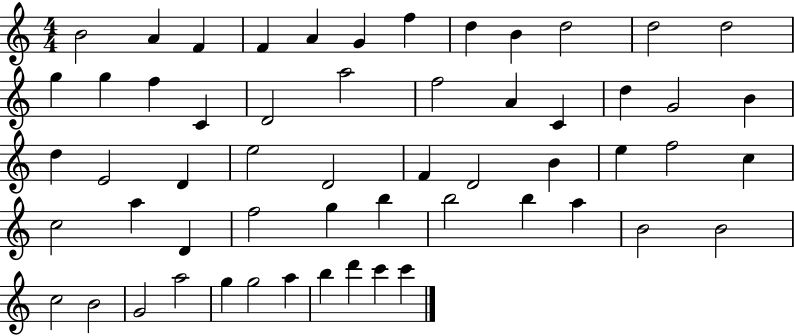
B4/h A4/q F4/q F4/q A4/q G4/q F5/q D5/q B4/q D5/h D5/h D5/h G5/q G5/q F5/q C4/q D4/h A5/h F5/h A4/q C4/q D5/q G4/h B4/q D5/q E4/h D4/q E5/h D4/h F4/q D4/h B4/q E5/q F5/h C5/q C5/h A5/q D4/q F5/h G5/q B5/q B5/h B5/q A5/q B4/h B4/h C5/h B4/h G4/h A5/h G5/q G5/h A5/q B5/q D6/q C6/q C6/q